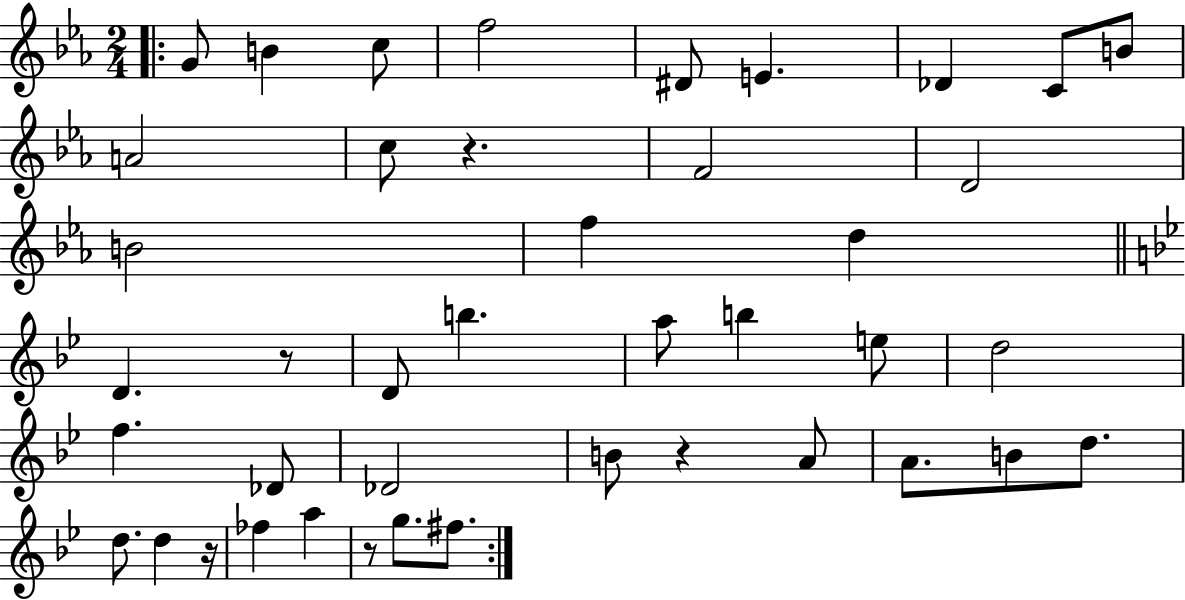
X:1
T:
M:2/4
L:1/8
K:Eb
|: G =B2 c | f4 | ^D =E3 | _D2 C =B |
=A4 | c z3 | F4 | D4 |
=B4 | f2 d2 ||
K:Bb
D3 z | D =b3 | a =b2 =e | d4 |
f3 _D | _D4 | =B z2 A | A3/2 =B d3/2 |
d3/2 d2 z/2 | _f2 a2 | z g3/2 ^f3/2 :|